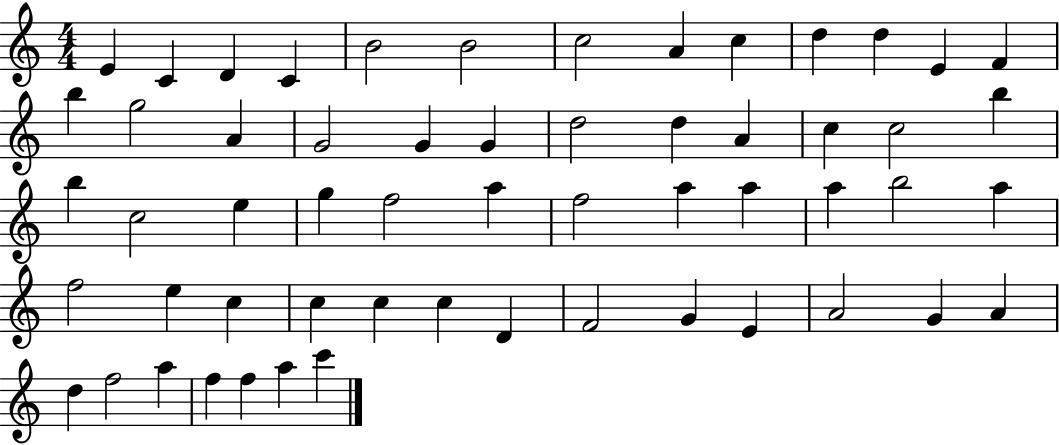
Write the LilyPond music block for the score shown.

{
  \clef treble
  \numericTimeSignature
  \time 4/4
  \key c \major
  e'4 c'4 d'4 c'4 | b'2 b'2 | c''2 a'4 c''4 | d''4 d''4 e'4 f'4 | \break b''4 g''2 a'4 | g'2 g'4 g'4 | d''2 d''4 a'4 | c''4 c''2 b''4 | \break b''4 c''2 e''4 | g''4 f''2 a''4 | f''2 a''4 a''4 | a''4 b''2 a''4 | \break f''2 e''4 c''4 | c''4 c''4 c''4 d'4 | f'2 g'4 e'4 | a'2 g'4 a'4 | \break d''4 f''2 a''4 | f''4 f''4 a''4 c'''4 | \bar "|."
}